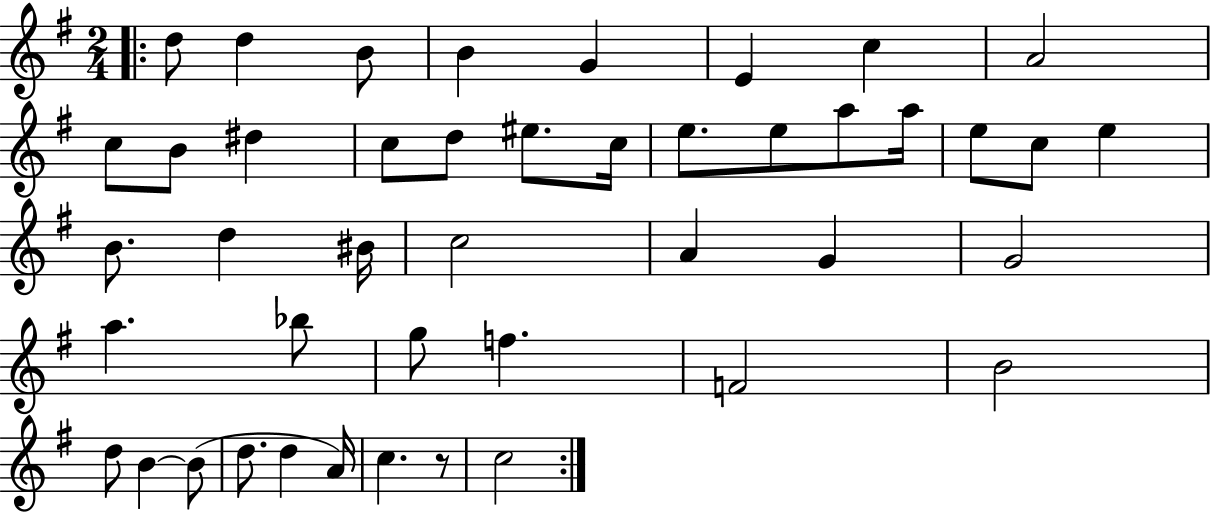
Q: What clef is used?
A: treble